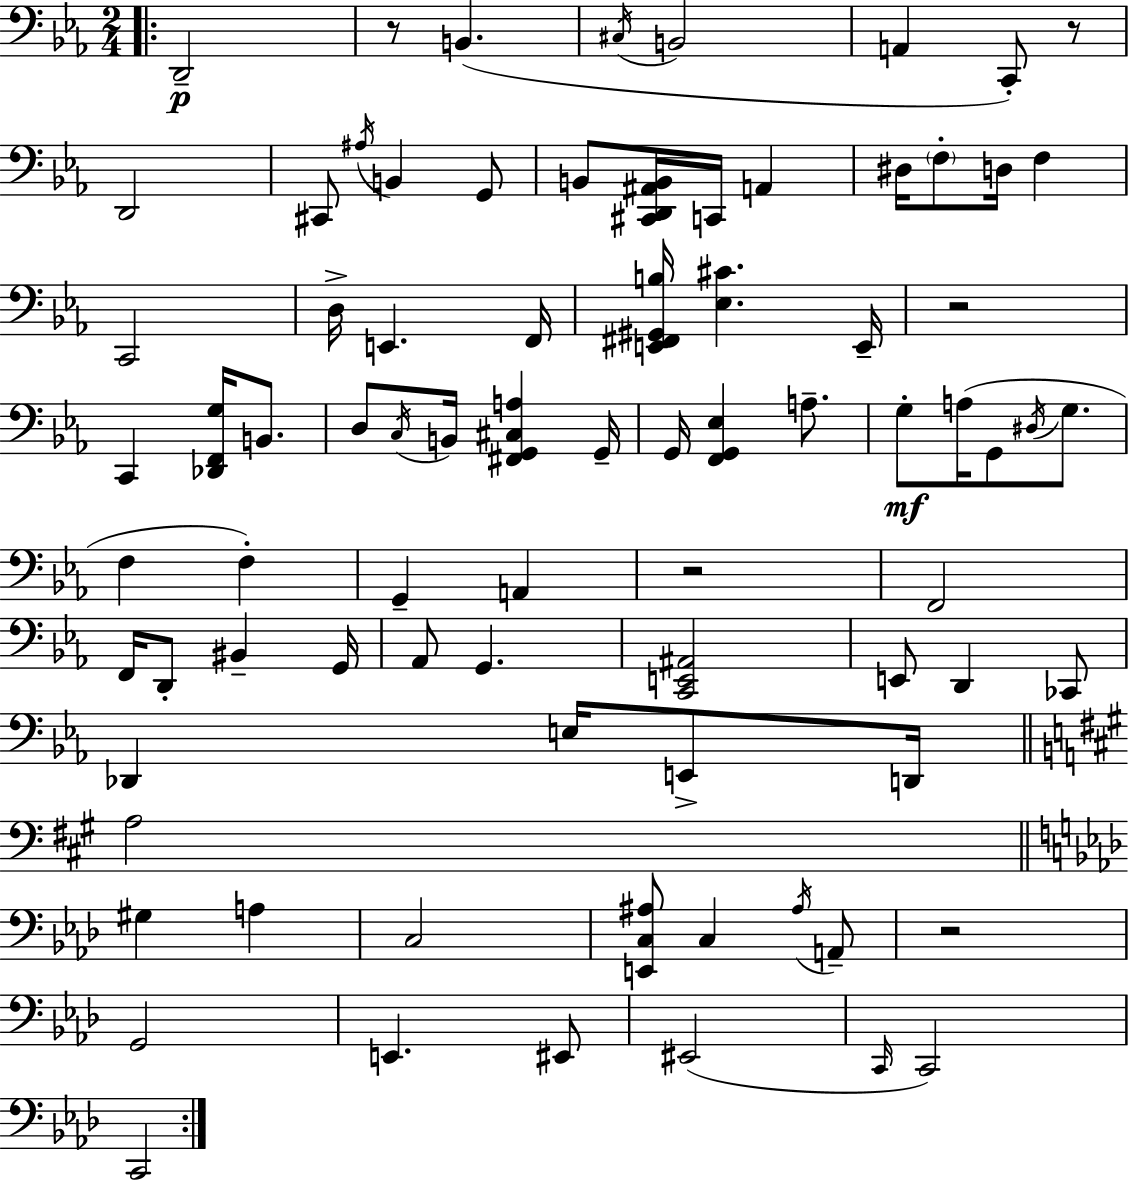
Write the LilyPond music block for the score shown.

{
  \clef bass
  \numericTimeSignature
  \time 2/4
  \key ees \major
  \repeat volta 2 { \bar ".|:" d,2--\p | r8 b,4.( | \acciaccatura { cis16 } b,2 | a,4 c,8-.) r8 | \break d,2 | cis,8 \acciaccatura { ais16 } b,4 g,8 | b,8 <cis, d, ais, b,>16 c,16 a,4 | dis16 \parenthesize f8-. d16 f4 | \break c,2 | d16-> e,4. f,16 | <e, fis, gis, b>16 <ees cis'>4. e,16-- | r2 | \break c,4 <des, f, g>16 b,8. | d8 \acciaccatura { c16 } b,16 <fis, g, cis a>4 g,16-- | g,16 <f, g, ees>4 a8.-- | g8-.\mf a16( g,8 \acciaccatura { dis16 } g8. | \break f4 f4-.) | g,4-- a,4 | r2 | f,2 | \break f,16 d,8-. bis,4-- g,16 | aes,8 g,4. | <c, e, ais,>2 | e,8 d,4 ces,8 | \break des,4 e16 e,8-> d,16 | \bar "||" \break \key a \major a2 | \bar "||" \break \key f \minor gis4 a4 | c2 | <e, c ais>8 c4 \acciaccatura { ais16 } a,8-- | r2 | \break g,2 | e,4. eis,8 | eis,2( | \grace { c,16 } c,2) | \break c,2 | }
}